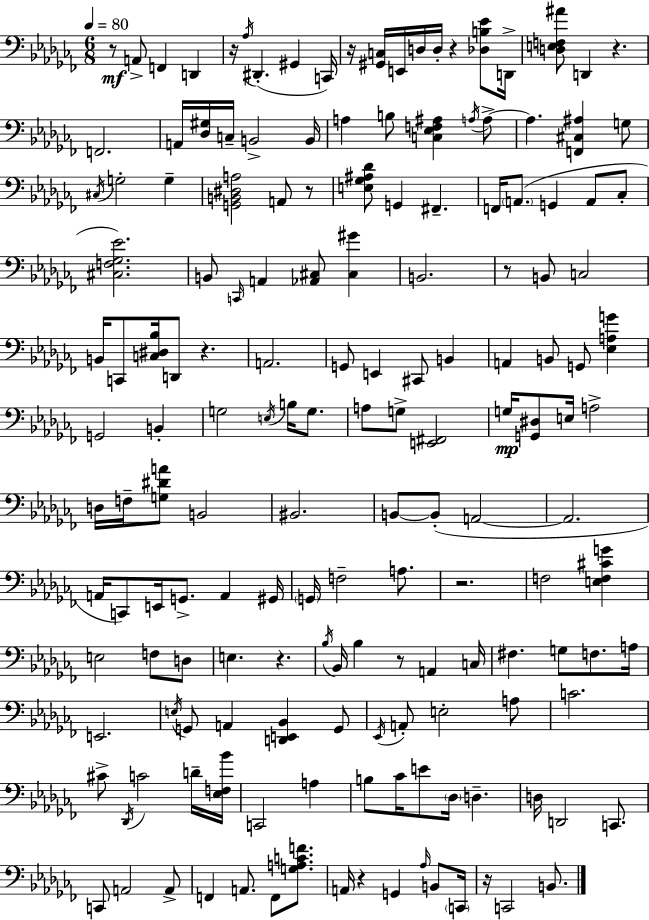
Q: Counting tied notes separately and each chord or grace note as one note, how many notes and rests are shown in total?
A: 163